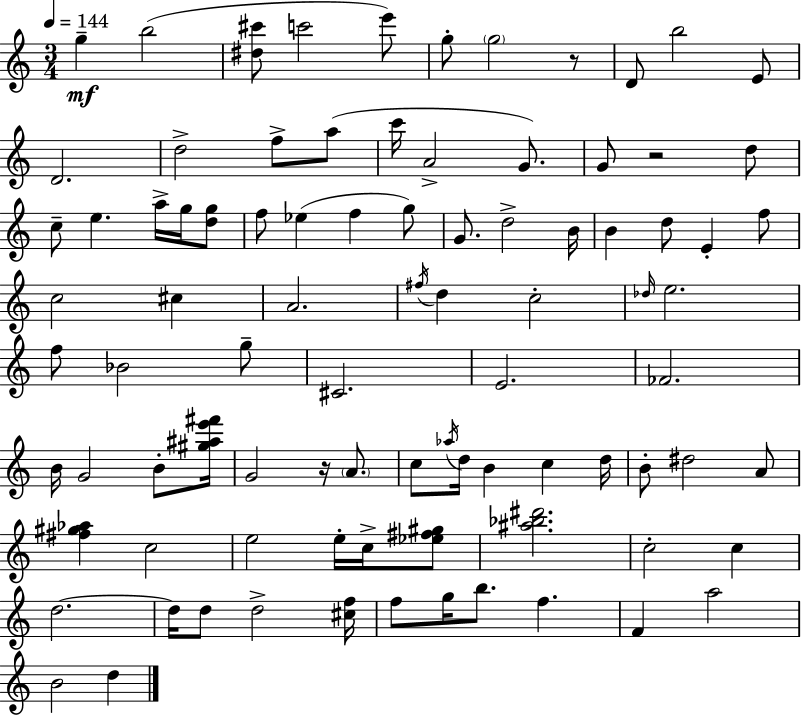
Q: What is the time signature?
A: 3/4